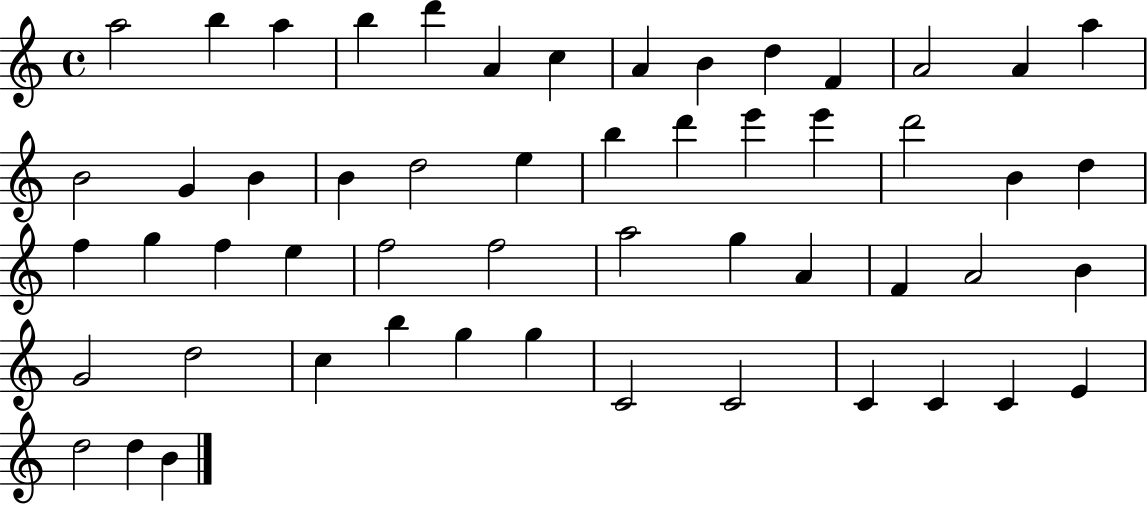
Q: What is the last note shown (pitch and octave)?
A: B4